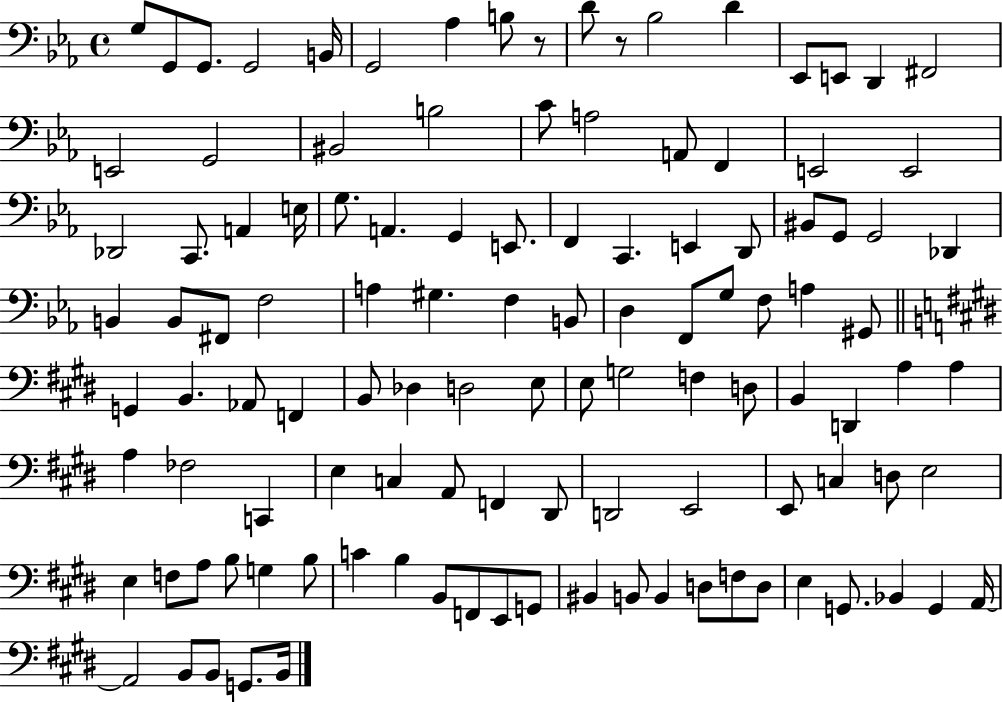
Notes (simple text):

G3/e G2/e G2/e. G2/h B2/s G2/h Ab3/q B3/e R/e D4/e R/e Bb3/h D4/q Eb2/e E2/e D2/q F#2/h E2/h G2/h B#2/h B3/h C4/e A3/h A2/e F2/q E2/h E2/h Db2/h C2/e. A2/q E3/s G3/e. A2/q. G2/q E2/e. F2/q C2/q. E2/q D2/e B#2/e G2/e G2/h Db2/q B2/q B2/e F#2/e F3/h A3/q G#3/q. F3/q B2/e D3/q F2/e G3/e F3/e A3/q G#2/e G2/q B2/q. Ab2/e F2/q B2/e Db3/q D3/h E3/e E3/e G3/h F3/q D3/e B2/q D2/q A3/q A3/q A3/q Fb3/h C2/q E3/q C3/q A2/e F2/q D#2/e D2/h E2/h E2/e C3/q D3/e E3/h E3/q F3/e A3/e B3/e G3/q B3/e C4/q B3/q B2/e F2/e E2/e G2/e B#2/q B2/e B2/q D3/e F3/e D3/e E3/q G2/e. Bb2/q G2/q A2/s A2/h B2/e B2/e G2/e. B2/s